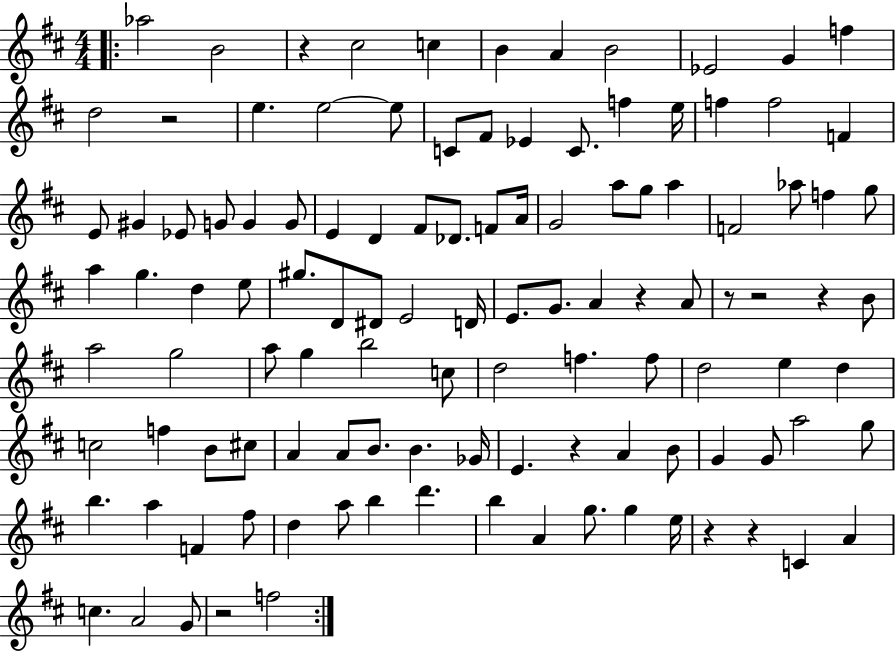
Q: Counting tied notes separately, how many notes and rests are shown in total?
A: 114